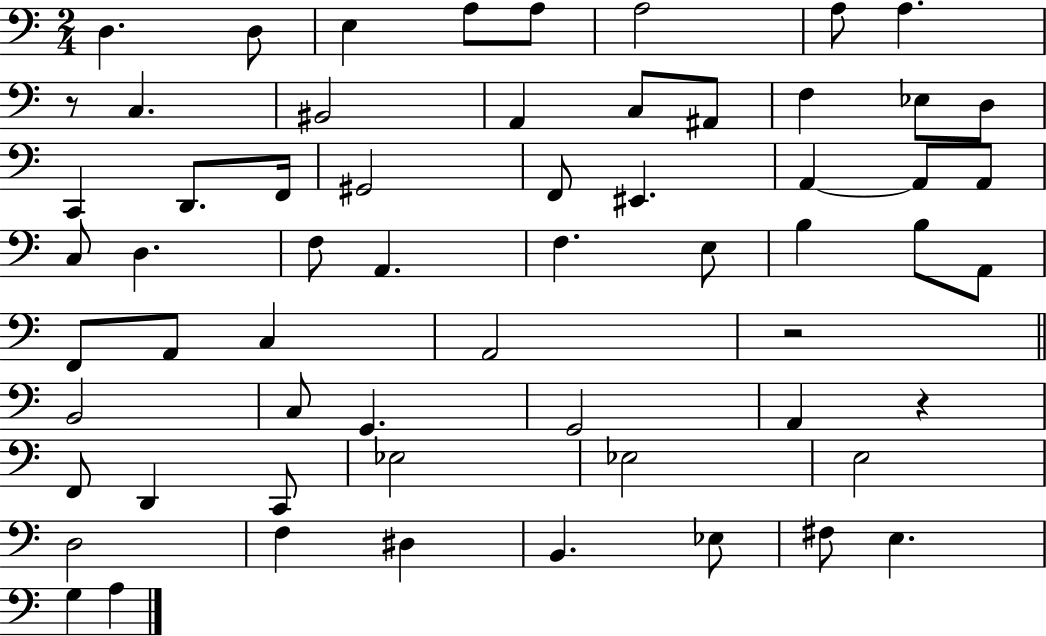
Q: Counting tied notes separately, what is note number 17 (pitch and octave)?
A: C2